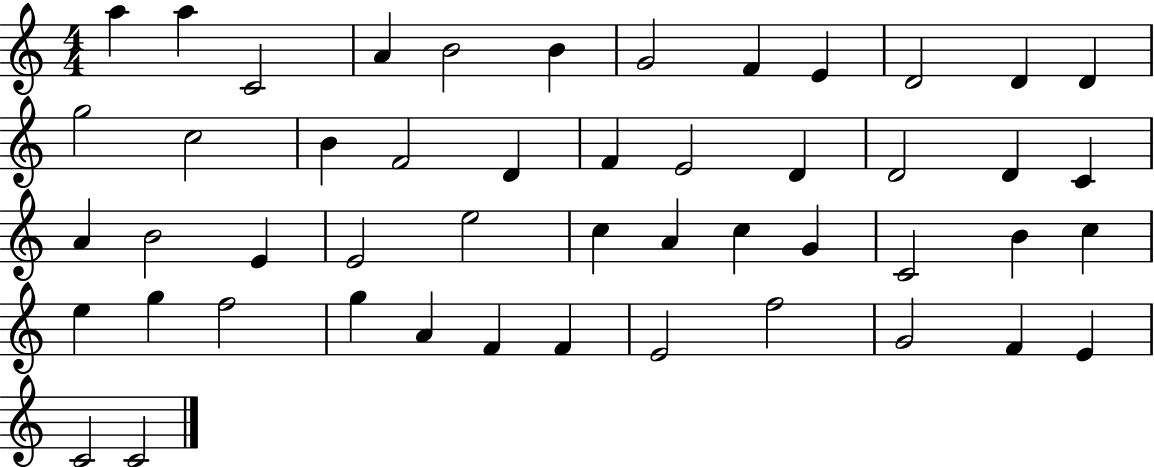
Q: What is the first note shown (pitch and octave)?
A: A5